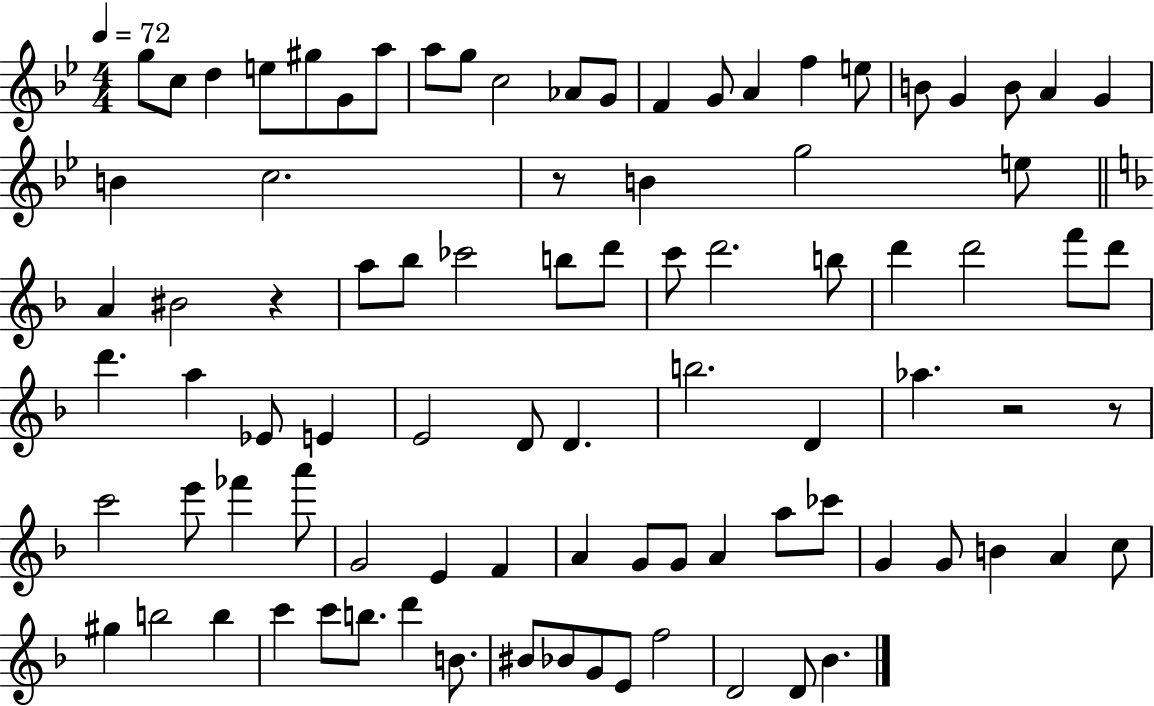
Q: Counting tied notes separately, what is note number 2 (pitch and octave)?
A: C5